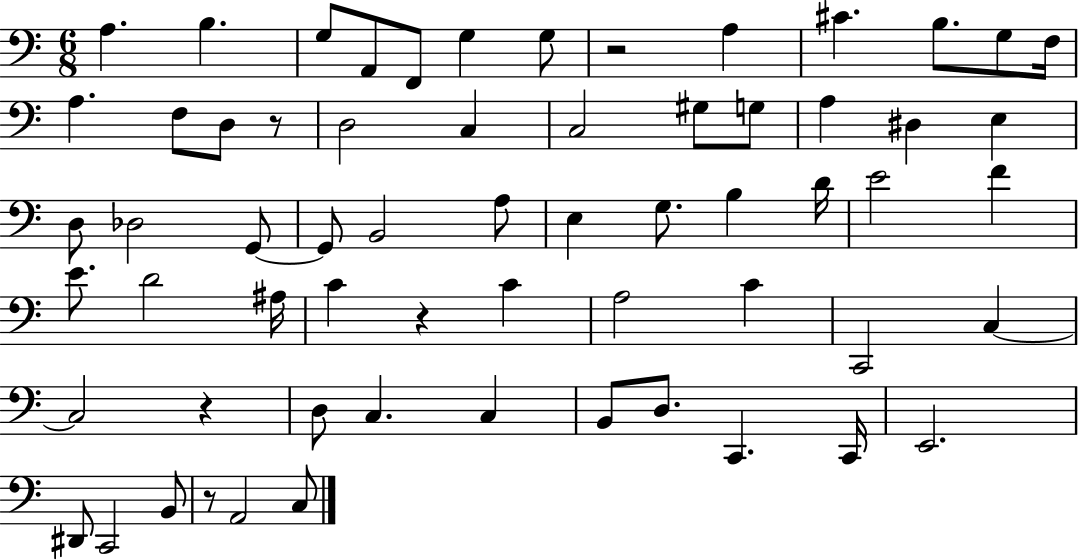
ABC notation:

X:1
T:
M:6/8
L:1/8
K:C clef=bass
A,3 B,3 | G, A,, F,, G,2 G, | z4 A,2 | ^C3 B,3/2 G, F,/2 |
A,3 F, D, z | D,4 C,2 | C,4 ^G, =G, | A,2 ^D,2 E,2 |
D, _D,4 G,,- | G,, B,,4 A, | E,2 G,3/2 B,2 D/2 | E4 F2 |
E3/2 D4 ^A,/2 | C2 z2 C2 | A,4 C2 | C,,4 C,2- |
C,4 z2 | D, C,3 C,2 | B,, D,3/2 C,,3 C,,/2 | E,,6 |
^D,, C,,4 B,, | z A,,4 C, |]